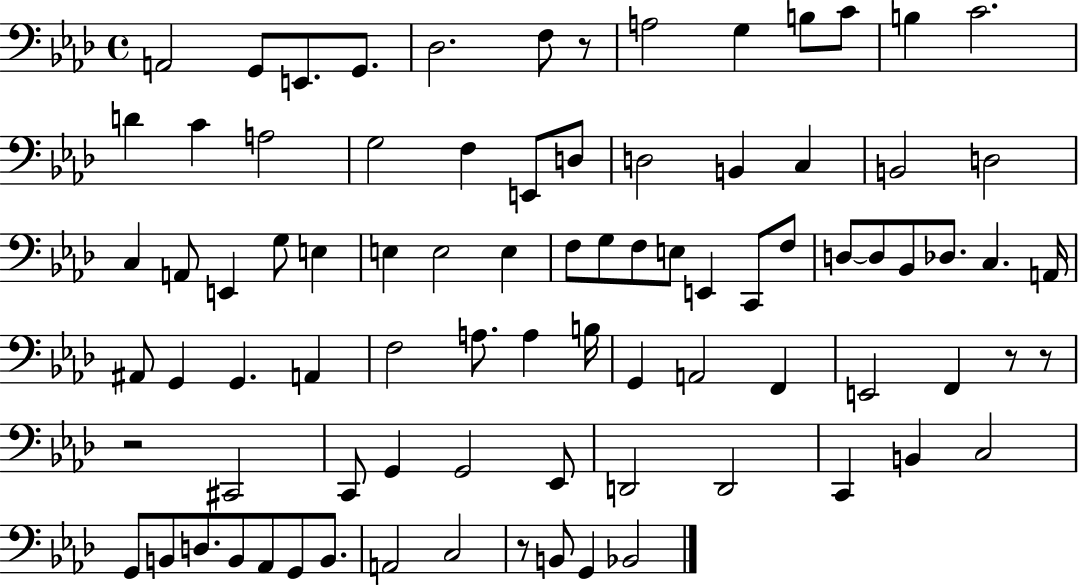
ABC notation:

X:1
T:
M:C
L:1/8
K:Ab clef=bass
=A,,4 G,, =E,,3/2 G,,3/2 | D,6 F, z | =A,4 G,2 =B, C | =B,2 C6 |
=D2 C2 =A,4 | G,4 F,2 =E,, =D, | =D,4 =B,,2 C,2 | =B,,4 =D,4 |
C,2 =A,, =E,,2 G, =E,2 | =E,2 =E,4 =E,2 | F, G, F, =E, =E,,2 C,, F, | =D,- =D, B,, _D,3/2 C,3 =A,,/2 |
^A,, G,,2 G,,3 =A,,2 | F,4 =A,3/2 =A,2 =B,/2 | G,,2 =A,,4 F,,2 | =E,,4 F,,2 z z |
z4 ^C,,4 | C,, G,,2 G,,4 E,, | =D,,4 =D,,4 | C,,2 =B,,2 C,4 |
G,, =B,, =D,3/2 =B,, A,, G,, =B,,3/2 | =A,,4 C,4 | z =B,, G,,2 _B,,4 |]